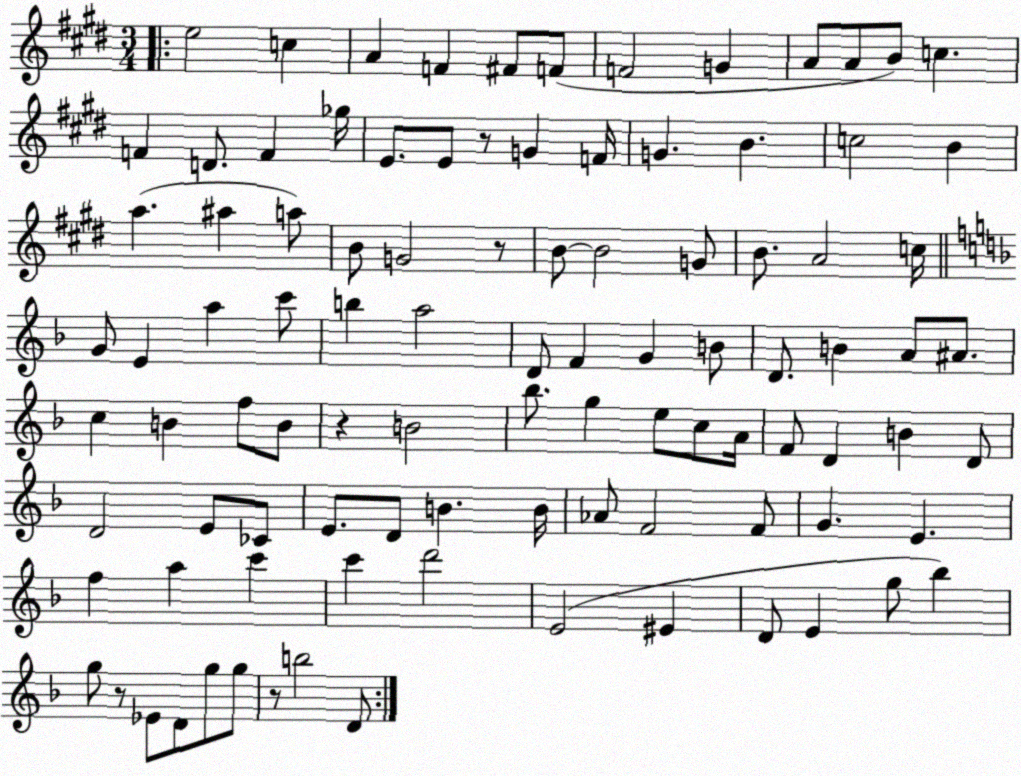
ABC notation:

X:1
T:
M:3/4
L:1/8
K:E
|: e4 =c2 | A2 =F2 ^F (=F | =F4 =G2 | A A B) =c3 |
=F2 =D3/2 =F2 _g/2 | E3/2 E z =G2 =F/2 | =G3 B3 | =c4 B2 |
(a3 ^a2 =a) | B =G4 z | B- B4 =G | B3/2 A4 =c/2 ||
K:Dm
G E2 a2 c' | =b2 a4 | D F2 G2 =B | D3/2 =B2 A ^A3/2 |
c2 =B2 f =B | z2 =B4 | b3/2 g2 e c A/2 | F D2 =B2 D |
D4 E _C | E3/2 D =B3 =B/2 | _A F4 F | G3 E3 |
f2 a2 c'2 | c'2 d'4 | (E4 ^E2 | D E2 g b2) |
g z _E D g g | z =b4 D :|